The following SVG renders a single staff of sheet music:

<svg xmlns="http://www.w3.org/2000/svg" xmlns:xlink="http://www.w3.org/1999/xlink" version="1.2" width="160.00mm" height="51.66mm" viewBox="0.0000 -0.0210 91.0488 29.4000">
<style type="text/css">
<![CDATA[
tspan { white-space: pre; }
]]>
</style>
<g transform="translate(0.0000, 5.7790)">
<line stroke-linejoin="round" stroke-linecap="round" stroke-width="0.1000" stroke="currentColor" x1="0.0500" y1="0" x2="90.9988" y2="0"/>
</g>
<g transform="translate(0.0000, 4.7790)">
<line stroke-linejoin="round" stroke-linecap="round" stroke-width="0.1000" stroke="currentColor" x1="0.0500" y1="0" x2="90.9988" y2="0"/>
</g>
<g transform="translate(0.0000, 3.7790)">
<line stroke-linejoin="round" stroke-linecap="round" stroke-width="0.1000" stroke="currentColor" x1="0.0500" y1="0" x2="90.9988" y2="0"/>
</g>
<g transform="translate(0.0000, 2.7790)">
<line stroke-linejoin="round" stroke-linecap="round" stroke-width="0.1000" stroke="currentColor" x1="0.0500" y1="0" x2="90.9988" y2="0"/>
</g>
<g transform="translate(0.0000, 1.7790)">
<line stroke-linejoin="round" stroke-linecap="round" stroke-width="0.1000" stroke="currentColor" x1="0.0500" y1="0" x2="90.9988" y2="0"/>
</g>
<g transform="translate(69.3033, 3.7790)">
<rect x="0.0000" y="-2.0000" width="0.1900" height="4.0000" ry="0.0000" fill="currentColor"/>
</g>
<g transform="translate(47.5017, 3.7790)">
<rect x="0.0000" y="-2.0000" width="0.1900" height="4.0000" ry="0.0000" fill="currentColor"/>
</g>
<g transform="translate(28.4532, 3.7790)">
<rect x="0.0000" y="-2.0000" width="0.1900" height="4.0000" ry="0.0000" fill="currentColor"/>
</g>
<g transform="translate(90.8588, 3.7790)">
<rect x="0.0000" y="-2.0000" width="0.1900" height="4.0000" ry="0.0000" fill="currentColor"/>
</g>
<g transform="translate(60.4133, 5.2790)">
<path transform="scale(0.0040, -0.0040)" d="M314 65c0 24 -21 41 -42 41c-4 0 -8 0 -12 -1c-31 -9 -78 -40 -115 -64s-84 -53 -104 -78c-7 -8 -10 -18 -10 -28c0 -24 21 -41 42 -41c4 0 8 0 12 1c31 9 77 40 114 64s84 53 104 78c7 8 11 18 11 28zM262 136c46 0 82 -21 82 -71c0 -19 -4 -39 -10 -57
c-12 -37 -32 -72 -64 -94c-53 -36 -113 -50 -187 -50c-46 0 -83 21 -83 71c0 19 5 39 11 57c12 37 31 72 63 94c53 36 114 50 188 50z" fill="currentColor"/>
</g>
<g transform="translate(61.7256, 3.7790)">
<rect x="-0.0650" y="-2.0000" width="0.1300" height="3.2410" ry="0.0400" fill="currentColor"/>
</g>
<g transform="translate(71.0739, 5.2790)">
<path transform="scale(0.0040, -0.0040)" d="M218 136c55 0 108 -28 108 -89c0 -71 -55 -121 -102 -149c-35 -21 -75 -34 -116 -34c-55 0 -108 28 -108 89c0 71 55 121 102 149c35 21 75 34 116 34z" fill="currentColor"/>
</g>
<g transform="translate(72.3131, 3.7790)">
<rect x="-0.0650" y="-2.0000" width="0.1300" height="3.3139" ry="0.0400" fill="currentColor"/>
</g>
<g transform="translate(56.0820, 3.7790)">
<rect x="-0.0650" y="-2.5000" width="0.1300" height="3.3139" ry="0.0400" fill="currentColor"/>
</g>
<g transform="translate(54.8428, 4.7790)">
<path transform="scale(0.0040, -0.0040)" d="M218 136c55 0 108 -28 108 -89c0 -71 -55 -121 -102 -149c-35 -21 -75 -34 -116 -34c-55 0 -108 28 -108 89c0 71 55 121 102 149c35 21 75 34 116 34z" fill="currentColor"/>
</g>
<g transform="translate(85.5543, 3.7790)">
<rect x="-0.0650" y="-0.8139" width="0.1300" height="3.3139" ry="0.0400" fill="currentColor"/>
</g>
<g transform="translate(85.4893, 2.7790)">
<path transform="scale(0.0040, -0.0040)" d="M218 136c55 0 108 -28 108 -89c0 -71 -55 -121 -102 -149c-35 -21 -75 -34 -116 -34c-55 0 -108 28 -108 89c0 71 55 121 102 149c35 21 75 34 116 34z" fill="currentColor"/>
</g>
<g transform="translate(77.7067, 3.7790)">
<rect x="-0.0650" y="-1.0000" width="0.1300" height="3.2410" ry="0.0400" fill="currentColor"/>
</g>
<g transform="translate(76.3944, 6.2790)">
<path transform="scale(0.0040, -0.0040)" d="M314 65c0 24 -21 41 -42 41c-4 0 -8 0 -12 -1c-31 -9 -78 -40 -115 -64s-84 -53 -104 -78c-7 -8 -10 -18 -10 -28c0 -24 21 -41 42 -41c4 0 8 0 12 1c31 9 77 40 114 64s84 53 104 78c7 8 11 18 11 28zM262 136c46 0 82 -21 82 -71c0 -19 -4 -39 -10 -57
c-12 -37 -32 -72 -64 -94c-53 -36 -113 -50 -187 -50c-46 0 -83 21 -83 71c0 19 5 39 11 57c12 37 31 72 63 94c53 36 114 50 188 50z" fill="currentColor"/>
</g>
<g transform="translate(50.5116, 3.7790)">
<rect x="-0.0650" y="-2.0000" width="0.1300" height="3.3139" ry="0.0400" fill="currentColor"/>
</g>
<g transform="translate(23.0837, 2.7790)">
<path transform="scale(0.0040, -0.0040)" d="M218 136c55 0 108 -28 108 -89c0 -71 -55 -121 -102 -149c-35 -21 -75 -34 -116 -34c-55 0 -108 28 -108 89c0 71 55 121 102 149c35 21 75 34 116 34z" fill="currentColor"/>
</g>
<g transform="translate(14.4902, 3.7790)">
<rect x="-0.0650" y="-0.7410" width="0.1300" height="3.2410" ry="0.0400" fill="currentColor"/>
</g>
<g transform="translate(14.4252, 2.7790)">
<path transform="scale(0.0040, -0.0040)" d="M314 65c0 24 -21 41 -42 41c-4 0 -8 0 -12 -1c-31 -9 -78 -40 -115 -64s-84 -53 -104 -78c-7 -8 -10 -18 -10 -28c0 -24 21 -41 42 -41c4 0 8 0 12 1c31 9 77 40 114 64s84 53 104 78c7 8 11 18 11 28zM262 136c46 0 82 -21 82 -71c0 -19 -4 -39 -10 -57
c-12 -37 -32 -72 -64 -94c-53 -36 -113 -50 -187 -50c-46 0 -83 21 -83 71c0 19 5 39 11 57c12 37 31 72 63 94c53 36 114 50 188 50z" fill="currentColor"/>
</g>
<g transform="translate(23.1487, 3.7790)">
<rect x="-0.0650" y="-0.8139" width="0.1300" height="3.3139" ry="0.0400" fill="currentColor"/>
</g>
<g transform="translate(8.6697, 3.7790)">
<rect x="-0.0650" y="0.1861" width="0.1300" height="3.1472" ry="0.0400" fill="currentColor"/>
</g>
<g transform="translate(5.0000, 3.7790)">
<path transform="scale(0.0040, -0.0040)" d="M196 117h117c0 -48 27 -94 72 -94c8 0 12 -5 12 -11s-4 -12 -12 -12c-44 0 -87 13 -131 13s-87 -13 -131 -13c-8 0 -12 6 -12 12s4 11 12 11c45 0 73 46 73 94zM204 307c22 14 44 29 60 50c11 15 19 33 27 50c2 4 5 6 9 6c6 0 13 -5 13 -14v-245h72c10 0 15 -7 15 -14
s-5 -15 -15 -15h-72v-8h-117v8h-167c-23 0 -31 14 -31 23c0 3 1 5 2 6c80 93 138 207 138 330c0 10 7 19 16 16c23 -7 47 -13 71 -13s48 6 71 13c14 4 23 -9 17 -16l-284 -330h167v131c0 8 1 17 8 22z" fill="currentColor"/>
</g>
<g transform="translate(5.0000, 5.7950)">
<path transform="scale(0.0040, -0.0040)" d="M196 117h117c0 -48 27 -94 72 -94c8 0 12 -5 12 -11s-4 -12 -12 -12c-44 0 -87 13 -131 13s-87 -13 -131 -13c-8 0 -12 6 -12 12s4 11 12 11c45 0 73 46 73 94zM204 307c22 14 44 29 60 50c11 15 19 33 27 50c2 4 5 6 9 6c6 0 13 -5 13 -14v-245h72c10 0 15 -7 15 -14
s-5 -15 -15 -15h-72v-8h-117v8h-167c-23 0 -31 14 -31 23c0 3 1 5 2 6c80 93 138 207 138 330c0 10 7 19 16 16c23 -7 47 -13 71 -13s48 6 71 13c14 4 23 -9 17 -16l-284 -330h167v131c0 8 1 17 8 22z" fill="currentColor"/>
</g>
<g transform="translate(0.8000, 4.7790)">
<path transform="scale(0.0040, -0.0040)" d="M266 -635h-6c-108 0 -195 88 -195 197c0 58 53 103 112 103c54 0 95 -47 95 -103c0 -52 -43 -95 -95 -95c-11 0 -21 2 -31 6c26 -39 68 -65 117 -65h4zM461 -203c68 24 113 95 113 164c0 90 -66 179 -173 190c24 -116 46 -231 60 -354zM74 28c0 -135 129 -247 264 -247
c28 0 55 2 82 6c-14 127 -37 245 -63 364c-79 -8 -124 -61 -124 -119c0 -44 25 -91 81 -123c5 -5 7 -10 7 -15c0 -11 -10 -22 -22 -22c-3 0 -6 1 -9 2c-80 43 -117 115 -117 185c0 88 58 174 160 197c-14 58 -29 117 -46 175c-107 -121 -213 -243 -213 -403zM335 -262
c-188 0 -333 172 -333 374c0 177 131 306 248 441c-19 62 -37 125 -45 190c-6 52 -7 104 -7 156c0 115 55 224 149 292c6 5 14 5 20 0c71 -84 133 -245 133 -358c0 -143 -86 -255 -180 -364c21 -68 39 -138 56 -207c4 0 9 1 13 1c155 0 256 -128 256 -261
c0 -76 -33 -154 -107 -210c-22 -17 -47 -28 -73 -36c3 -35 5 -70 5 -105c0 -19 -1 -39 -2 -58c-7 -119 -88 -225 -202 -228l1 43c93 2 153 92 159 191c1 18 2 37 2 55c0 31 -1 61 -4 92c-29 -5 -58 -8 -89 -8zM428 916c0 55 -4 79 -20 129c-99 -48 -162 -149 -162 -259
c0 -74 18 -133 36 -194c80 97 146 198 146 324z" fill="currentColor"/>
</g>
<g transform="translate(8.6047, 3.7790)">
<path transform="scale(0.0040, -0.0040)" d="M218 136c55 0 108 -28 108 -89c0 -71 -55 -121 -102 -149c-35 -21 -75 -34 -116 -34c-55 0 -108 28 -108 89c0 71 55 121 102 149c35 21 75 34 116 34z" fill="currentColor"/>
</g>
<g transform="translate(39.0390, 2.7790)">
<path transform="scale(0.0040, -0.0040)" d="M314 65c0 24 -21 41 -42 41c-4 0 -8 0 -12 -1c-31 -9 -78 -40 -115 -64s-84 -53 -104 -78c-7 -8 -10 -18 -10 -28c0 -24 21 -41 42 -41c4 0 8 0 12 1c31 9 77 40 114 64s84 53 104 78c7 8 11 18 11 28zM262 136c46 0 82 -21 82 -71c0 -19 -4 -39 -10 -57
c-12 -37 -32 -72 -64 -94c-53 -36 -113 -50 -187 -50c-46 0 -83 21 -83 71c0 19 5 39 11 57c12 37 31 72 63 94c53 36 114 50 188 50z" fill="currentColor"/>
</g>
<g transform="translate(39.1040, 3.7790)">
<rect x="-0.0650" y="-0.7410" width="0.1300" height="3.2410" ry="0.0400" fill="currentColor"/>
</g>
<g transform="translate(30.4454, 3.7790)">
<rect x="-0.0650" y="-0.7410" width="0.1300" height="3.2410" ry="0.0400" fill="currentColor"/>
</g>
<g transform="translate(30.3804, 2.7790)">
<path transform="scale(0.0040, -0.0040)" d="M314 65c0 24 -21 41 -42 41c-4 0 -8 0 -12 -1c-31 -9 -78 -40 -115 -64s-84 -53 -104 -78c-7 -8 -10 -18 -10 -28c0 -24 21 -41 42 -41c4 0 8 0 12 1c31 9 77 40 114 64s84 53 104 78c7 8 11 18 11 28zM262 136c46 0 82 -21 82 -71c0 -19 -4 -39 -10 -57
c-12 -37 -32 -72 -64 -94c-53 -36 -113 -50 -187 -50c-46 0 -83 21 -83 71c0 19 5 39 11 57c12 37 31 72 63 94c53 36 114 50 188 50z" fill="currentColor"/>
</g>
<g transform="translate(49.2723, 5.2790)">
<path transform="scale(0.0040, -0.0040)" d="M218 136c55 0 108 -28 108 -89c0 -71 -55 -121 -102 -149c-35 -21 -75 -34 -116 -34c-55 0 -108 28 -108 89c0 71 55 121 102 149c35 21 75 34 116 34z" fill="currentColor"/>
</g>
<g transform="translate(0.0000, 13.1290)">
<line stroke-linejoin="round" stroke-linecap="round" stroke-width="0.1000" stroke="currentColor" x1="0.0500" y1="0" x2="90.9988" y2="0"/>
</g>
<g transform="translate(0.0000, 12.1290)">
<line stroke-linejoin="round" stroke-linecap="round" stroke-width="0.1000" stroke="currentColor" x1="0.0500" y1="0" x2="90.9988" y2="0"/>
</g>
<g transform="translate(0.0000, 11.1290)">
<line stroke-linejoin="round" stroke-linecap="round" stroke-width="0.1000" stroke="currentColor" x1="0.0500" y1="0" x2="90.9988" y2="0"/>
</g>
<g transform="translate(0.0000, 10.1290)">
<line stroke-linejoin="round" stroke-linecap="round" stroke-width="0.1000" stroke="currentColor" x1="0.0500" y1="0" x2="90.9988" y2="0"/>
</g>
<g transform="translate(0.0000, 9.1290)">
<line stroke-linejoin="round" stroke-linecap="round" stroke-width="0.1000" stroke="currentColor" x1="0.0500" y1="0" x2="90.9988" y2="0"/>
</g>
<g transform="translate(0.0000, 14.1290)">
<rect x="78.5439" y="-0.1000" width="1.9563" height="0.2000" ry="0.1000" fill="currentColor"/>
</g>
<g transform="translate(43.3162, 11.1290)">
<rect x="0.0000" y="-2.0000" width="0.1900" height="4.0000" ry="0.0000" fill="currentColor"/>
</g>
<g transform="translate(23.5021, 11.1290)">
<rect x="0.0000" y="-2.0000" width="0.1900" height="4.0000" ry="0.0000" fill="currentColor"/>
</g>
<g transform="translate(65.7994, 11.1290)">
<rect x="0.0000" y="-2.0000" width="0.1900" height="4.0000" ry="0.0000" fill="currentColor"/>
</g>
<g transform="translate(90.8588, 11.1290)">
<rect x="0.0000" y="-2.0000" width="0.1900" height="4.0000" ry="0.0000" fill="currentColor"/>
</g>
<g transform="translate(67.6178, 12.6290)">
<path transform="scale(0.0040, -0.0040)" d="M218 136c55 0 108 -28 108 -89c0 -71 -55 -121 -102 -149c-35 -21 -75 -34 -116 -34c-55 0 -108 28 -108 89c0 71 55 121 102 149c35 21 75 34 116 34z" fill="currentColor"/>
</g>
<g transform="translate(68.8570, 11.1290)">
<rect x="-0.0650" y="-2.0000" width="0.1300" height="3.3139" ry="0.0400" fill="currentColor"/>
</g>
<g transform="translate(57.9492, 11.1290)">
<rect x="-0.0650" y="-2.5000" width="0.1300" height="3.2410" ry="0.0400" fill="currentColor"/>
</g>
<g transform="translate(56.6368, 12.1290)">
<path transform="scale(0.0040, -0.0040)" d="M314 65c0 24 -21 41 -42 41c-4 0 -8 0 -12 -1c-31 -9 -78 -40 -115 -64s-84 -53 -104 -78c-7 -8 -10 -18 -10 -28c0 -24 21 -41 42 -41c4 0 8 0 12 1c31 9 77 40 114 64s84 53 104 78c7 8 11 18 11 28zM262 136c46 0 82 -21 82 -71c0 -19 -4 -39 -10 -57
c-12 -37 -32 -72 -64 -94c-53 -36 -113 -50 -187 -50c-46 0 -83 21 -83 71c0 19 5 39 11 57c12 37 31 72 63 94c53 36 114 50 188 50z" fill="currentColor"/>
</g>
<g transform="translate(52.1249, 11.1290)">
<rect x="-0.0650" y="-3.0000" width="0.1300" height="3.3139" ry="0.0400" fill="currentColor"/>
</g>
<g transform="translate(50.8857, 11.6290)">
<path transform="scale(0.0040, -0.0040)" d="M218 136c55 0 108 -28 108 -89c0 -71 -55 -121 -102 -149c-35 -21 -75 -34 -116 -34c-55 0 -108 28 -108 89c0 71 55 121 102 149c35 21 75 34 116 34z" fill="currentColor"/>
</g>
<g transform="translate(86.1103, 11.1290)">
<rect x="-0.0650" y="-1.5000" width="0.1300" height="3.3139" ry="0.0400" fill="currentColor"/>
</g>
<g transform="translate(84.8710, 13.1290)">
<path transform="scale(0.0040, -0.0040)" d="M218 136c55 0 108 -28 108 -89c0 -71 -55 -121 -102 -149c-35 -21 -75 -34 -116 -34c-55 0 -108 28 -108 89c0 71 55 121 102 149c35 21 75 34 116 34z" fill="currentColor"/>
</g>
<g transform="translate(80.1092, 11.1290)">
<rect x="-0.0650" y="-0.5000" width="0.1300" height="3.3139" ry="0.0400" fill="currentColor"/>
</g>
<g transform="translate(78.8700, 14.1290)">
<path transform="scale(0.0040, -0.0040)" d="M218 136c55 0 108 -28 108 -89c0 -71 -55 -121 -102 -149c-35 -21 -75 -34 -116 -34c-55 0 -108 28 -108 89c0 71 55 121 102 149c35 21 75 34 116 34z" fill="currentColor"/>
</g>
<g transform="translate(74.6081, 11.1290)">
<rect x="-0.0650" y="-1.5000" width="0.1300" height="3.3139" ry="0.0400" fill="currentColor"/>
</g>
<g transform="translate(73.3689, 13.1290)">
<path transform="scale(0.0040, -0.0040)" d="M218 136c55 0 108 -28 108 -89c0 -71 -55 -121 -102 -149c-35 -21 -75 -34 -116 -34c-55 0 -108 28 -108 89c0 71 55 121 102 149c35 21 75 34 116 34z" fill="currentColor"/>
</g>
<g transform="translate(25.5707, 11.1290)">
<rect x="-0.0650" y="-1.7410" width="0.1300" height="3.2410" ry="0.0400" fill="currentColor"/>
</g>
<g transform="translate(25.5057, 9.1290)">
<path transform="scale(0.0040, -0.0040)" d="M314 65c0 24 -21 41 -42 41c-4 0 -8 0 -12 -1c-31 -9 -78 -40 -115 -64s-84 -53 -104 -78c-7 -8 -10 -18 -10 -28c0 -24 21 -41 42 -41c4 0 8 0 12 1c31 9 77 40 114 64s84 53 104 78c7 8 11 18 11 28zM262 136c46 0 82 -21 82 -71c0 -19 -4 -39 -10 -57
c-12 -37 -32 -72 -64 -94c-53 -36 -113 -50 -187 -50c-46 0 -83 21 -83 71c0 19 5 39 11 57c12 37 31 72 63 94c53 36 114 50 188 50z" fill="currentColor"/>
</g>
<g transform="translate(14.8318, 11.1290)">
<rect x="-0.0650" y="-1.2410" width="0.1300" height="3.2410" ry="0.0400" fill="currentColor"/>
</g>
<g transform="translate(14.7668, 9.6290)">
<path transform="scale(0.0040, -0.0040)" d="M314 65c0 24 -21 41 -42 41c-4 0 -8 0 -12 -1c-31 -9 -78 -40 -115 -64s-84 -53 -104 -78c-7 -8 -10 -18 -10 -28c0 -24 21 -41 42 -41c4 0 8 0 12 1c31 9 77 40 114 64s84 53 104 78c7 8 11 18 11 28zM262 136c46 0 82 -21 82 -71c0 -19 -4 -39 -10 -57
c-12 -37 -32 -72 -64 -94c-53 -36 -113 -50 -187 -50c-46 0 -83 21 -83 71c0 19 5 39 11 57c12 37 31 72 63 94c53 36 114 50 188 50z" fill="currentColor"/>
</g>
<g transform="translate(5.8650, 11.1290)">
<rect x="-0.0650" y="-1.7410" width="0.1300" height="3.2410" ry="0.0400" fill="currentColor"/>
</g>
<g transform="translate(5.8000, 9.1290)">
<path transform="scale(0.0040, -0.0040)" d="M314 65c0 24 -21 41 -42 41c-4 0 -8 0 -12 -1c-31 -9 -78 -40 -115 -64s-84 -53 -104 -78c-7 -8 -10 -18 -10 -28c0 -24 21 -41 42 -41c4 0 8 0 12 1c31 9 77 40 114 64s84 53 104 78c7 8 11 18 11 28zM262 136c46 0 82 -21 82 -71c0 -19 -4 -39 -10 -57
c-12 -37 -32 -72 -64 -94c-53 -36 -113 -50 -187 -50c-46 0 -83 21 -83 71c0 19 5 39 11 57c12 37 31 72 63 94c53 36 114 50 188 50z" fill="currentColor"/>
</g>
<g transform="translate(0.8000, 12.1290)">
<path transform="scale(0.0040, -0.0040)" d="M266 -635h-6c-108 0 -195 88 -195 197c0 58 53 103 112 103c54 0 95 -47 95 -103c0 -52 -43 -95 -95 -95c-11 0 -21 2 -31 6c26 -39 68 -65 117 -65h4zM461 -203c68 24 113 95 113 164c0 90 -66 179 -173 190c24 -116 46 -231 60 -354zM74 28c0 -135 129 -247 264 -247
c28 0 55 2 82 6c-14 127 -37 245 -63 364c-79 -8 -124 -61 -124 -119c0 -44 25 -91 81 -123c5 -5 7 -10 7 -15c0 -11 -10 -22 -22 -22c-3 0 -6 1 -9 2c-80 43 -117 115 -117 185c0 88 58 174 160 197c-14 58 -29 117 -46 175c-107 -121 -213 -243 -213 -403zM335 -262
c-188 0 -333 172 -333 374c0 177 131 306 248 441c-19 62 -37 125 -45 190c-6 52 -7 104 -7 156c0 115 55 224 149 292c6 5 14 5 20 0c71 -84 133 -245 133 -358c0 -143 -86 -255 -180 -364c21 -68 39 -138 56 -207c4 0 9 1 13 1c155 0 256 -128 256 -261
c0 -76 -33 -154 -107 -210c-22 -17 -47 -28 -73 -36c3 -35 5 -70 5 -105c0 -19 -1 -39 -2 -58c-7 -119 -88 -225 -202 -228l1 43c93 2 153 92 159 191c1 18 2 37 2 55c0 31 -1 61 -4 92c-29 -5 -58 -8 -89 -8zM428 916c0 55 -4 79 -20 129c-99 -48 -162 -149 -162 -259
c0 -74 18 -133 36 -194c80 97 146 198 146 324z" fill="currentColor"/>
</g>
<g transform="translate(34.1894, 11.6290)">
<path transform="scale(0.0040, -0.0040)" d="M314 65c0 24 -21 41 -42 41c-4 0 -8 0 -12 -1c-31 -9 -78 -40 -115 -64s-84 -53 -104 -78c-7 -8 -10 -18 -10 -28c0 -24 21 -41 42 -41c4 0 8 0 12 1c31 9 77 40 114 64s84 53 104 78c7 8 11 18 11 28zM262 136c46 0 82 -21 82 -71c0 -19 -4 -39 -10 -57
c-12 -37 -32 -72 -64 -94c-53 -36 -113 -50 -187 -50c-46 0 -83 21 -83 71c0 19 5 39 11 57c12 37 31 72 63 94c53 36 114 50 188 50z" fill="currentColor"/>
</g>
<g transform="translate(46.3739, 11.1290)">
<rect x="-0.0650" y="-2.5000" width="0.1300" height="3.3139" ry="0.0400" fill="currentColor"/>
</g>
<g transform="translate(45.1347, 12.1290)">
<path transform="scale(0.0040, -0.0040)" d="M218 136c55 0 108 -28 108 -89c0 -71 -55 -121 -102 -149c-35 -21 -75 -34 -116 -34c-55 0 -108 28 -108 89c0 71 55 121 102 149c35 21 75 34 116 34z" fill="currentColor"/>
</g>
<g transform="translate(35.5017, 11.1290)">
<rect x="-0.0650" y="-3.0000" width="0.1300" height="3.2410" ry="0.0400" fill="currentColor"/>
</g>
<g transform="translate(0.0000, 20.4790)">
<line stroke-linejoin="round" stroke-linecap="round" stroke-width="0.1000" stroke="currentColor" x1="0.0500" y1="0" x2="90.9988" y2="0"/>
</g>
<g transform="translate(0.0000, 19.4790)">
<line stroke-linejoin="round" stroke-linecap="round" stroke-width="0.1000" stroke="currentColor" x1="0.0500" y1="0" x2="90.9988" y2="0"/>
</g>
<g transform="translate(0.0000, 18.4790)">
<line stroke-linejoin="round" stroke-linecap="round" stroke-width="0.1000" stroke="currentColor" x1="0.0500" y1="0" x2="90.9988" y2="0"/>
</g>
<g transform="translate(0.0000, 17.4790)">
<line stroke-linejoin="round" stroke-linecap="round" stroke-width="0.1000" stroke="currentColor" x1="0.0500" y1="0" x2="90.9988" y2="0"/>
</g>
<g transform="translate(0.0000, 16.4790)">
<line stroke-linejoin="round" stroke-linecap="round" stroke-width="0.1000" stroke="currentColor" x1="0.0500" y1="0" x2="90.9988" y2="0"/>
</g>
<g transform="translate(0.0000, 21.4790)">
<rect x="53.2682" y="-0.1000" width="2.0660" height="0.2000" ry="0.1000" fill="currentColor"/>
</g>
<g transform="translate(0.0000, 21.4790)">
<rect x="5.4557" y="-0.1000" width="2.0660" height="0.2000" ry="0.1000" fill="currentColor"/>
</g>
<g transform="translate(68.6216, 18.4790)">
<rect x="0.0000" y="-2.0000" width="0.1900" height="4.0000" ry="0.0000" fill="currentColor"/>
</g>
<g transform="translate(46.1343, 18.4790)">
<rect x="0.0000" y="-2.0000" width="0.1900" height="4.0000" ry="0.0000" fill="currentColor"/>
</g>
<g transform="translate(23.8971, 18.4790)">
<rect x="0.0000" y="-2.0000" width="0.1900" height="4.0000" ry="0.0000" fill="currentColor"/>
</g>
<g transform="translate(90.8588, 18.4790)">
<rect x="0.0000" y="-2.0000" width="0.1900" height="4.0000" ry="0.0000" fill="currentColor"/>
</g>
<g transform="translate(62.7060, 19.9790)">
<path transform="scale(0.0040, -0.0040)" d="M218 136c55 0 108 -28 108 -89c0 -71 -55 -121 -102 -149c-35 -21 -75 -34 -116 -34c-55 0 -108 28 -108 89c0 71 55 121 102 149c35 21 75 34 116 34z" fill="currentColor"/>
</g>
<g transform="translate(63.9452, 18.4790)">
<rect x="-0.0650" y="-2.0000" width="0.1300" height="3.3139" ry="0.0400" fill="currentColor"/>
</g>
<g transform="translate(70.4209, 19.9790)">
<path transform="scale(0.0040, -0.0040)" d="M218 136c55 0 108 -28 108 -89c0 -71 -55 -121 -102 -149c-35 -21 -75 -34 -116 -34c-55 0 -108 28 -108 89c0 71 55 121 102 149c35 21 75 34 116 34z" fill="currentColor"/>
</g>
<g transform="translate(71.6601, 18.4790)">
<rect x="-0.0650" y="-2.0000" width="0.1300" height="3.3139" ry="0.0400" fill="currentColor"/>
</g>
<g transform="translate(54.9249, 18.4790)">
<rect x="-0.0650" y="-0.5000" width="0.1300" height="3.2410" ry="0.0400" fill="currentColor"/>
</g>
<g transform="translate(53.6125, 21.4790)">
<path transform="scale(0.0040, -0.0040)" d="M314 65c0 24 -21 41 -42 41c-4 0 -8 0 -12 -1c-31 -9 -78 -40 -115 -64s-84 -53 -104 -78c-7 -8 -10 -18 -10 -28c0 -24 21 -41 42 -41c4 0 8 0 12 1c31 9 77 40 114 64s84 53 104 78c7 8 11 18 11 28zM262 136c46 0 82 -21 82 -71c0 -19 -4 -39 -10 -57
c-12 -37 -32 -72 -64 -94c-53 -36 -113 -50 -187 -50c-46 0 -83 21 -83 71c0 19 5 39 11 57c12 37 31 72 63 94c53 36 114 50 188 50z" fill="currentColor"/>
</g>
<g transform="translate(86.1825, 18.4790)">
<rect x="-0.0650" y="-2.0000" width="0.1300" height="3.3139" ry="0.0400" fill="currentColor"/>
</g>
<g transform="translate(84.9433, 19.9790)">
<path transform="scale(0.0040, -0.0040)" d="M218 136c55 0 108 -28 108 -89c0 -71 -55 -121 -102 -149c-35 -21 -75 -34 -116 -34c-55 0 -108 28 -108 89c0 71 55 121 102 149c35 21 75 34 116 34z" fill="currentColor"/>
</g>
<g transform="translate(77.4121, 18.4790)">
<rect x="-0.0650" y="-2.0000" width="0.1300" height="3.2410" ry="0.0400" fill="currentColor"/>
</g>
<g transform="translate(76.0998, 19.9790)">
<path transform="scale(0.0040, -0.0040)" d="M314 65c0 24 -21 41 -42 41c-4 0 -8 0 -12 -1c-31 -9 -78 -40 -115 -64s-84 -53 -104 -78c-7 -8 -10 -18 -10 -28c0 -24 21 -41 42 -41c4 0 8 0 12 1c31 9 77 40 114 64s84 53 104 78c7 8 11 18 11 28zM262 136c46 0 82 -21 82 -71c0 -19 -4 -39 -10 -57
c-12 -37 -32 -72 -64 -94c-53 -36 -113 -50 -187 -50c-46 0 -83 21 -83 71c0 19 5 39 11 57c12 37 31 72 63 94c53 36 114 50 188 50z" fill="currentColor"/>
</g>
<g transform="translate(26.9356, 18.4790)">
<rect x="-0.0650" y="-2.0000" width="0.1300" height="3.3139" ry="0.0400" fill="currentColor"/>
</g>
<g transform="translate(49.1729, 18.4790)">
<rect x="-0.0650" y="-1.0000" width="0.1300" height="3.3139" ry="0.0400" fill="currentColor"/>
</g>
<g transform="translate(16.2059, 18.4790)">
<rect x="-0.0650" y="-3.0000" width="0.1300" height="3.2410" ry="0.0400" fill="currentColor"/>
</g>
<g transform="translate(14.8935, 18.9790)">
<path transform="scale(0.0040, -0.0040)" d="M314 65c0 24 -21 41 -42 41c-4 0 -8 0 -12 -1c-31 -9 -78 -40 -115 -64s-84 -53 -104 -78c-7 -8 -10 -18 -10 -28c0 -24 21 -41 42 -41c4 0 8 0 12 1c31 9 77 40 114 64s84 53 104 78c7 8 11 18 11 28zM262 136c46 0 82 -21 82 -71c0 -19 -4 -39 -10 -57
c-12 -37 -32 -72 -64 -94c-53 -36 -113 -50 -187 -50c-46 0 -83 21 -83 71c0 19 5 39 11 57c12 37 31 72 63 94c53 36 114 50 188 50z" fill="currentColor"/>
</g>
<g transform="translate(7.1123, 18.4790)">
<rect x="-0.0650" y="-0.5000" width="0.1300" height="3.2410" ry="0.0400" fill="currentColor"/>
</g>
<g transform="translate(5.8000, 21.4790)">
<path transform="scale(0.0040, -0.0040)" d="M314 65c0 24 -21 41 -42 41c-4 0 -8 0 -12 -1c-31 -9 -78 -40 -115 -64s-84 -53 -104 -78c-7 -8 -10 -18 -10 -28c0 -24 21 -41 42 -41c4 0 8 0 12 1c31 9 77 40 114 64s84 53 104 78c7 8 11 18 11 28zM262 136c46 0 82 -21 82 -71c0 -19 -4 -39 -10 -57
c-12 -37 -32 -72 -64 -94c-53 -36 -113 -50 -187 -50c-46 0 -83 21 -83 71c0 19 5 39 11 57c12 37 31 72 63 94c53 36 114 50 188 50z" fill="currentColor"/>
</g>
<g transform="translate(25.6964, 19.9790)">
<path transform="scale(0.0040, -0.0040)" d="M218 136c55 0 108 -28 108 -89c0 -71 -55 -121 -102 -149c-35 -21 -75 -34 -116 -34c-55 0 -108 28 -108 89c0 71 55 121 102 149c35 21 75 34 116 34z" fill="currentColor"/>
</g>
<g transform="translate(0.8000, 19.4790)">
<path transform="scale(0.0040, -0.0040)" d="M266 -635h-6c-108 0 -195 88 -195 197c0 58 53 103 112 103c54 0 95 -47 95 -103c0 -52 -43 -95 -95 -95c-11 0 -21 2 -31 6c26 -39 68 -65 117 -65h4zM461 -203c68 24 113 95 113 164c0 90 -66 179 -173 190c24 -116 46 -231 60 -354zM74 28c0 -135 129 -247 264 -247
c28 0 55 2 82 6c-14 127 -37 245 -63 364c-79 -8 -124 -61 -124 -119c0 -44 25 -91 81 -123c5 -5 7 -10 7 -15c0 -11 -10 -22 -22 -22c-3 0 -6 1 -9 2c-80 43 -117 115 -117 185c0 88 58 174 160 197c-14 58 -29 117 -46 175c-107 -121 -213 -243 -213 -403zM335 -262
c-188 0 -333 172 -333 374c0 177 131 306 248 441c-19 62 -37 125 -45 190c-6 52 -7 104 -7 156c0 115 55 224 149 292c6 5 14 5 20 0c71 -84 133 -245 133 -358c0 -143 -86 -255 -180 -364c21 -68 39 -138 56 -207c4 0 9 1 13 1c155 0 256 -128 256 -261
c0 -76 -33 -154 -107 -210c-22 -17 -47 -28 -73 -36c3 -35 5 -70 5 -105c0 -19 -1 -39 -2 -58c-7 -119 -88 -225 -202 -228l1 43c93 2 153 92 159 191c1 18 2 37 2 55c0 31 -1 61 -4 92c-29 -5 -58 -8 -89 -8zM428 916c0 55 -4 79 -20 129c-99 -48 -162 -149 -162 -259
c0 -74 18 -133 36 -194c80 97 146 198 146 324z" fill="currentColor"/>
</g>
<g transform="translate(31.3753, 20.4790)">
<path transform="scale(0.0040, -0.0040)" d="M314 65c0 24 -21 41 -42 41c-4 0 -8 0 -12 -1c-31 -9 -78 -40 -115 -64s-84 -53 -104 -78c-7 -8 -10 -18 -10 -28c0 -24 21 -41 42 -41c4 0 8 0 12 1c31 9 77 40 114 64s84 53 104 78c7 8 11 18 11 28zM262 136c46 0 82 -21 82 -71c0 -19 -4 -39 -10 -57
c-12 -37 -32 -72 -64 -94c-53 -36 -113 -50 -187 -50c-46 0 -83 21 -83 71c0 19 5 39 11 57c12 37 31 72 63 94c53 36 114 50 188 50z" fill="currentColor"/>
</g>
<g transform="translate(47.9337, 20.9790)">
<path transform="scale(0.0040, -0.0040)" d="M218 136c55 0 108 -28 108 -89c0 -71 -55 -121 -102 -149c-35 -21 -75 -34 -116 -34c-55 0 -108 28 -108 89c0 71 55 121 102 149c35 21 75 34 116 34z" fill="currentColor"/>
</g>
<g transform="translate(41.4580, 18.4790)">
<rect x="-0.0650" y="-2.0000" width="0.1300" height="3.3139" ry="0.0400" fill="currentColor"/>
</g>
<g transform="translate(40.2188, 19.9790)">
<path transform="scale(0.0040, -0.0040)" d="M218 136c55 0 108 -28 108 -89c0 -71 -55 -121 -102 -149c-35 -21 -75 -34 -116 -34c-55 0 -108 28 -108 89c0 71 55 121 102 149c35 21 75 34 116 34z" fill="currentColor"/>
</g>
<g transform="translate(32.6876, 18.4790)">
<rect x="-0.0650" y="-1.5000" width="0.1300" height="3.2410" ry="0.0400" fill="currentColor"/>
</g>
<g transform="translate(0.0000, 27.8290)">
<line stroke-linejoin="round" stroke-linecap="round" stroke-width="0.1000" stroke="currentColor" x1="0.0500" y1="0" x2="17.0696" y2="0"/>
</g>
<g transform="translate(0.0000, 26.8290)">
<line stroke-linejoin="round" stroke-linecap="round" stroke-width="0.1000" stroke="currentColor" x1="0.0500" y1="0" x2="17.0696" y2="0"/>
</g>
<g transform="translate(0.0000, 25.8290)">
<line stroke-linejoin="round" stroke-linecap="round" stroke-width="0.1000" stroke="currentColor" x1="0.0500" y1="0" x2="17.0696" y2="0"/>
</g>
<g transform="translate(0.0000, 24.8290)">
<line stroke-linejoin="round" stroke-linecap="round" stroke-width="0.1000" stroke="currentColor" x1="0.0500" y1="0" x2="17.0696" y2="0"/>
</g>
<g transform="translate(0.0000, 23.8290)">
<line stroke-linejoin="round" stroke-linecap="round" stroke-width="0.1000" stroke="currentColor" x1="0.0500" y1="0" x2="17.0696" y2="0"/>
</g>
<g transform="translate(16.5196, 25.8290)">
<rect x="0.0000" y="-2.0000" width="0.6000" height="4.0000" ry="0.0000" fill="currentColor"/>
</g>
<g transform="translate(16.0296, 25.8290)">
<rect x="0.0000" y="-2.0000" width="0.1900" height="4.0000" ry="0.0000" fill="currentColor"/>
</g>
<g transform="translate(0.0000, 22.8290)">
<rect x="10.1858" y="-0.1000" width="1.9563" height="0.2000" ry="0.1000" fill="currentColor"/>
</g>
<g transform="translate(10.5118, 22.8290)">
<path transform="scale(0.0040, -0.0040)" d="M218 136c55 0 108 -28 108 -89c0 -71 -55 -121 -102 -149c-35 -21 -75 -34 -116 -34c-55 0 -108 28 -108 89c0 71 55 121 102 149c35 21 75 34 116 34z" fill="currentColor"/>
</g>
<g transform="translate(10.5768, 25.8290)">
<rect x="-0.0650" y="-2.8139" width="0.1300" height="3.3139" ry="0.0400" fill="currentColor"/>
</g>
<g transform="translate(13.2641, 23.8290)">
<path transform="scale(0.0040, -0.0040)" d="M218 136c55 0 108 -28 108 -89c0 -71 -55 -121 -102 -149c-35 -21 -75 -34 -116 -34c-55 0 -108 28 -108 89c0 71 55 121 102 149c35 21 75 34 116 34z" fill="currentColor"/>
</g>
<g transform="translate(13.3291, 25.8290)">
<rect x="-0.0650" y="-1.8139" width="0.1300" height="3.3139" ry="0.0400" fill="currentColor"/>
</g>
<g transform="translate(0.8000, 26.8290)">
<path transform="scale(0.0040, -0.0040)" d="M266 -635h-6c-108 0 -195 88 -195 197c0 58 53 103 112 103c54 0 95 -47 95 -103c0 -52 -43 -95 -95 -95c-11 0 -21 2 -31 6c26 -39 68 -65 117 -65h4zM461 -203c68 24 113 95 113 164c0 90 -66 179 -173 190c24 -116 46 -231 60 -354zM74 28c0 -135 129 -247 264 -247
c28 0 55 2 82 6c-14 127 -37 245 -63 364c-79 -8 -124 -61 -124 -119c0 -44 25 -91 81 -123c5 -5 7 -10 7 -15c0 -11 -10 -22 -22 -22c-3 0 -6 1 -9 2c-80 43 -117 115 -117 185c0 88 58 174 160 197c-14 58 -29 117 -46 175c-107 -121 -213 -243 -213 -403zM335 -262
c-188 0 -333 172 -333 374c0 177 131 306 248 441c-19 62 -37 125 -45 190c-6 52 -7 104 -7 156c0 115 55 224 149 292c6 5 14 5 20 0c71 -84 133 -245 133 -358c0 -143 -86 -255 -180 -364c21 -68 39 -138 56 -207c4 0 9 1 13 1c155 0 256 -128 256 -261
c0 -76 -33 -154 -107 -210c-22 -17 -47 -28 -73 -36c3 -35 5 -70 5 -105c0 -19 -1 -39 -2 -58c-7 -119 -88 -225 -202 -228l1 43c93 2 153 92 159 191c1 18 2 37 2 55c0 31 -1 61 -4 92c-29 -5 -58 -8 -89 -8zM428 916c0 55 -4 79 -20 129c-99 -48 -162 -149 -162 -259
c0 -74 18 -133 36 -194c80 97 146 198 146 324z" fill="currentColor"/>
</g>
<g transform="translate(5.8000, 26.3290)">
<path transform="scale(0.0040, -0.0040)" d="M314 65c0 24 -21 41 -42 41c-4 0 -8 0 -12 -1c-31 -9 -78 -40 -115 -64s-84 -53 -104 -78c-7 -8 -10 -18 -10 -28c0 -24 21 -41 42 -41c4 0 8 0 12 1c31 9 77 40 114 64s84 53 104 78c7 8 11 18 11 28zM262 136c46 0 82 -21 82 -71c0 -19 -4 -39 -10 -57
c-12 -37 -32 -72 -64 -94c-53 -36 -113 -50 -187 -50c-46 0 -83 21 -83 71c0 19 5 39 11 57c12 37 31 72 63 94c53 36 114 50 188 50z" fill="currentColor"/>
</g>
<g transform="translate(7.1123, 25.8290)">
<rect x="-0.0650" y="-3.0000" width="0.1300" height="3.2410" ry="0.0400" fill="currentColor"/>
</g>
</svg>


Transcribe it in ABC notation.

X:1
T:
M:4/4
L:1/8
K:C
B2 d4 d2 | d4 d4 | F2 G2 F4 | F2 D4 d2 |
f4 e4 | f4 A4 | G2 A2 G4 | F2 E2 C2 E2 |
C4 A4 | F2 E4 F2 | D2 C4 F2 | F2 F4 F2 |
A4 a2 f2 |]